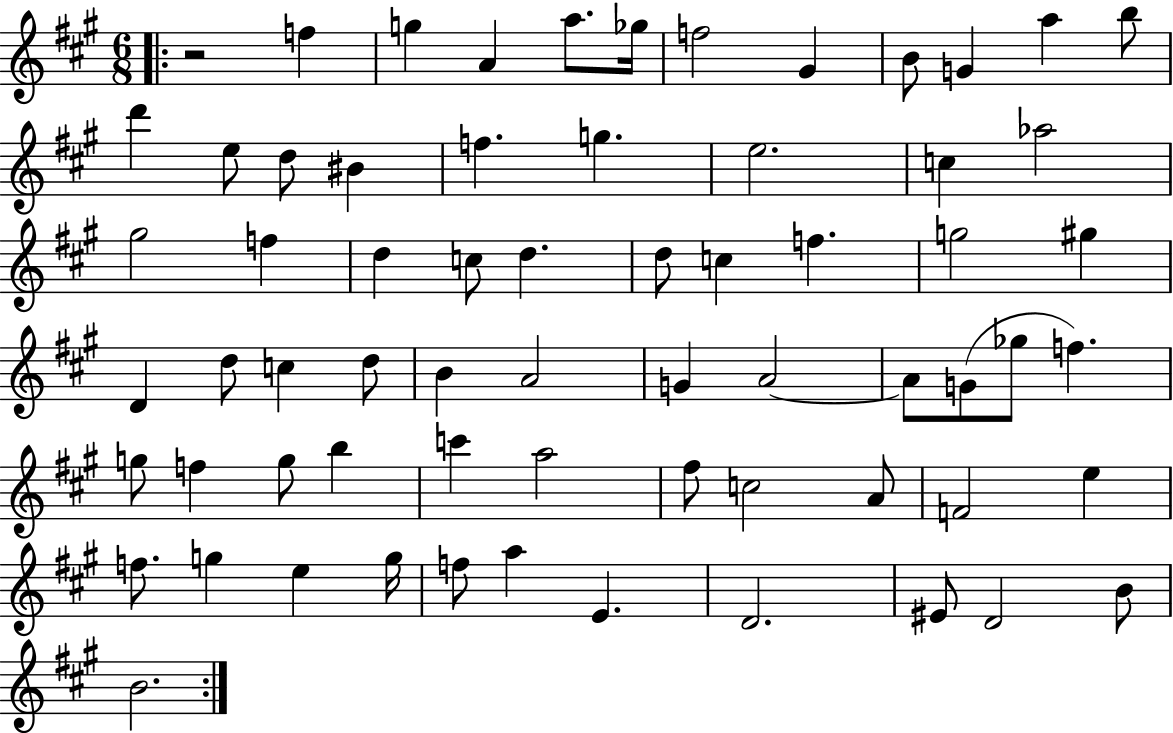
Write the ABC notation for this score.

X:1
T:
M:6/8
L:1/8
K:A
|: z4 =f2 | =g2 A2 a3/2 _g/2 | =f4 G2 | B =G2 a2 b |
d'2 e d ^B2 | =f3 =g3 | e6 | =c2 _a4 |
g4 =f2 | d2 =c d3 | d =c2 =f3 | =g4 ^g2 |
D2 d =c2 d | B2 A4 | =G2 A4- | A (=G _g =f3) |
=g =f2 =g b2 | =c'2 a4 | f =c4 A | =F4 e2 |
=f3/2 =g2 e2 =g/2 | =f a2 E3 | D6 | ^E D4 B |
B6 :|